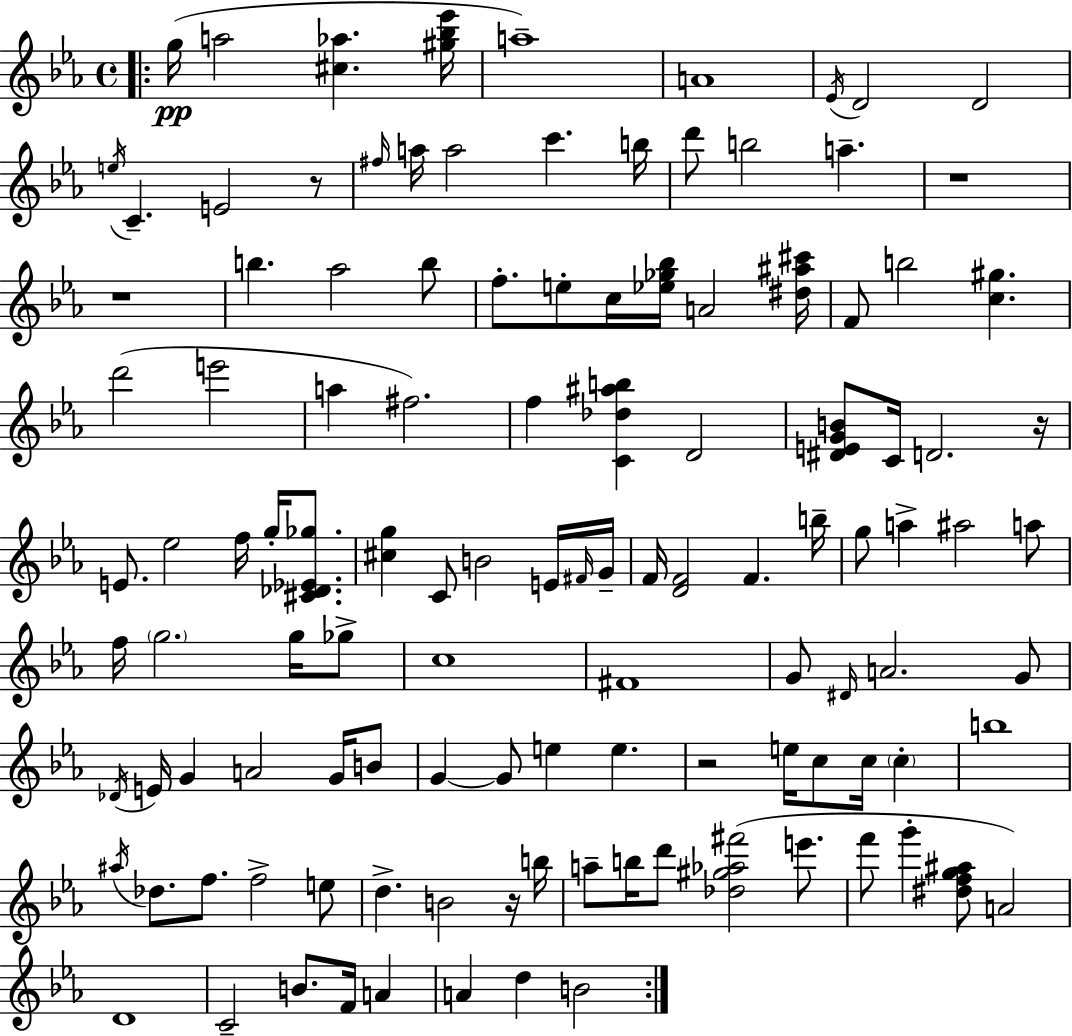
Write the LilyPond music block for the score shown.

{
  \clef treble
  \time 4/4
  \defaultTimeSignature
  \key c \minor
  \repeat volta 2 { \bar ".|:" g''16(\pp a''2 <cis'' aes''>4. <gis'' bes'' ees'''>16 | a''1--) | a'1 | \acciaccatura { ees'16 } d'2 d'2 | \break \acciaccatura { e''16 } c'4.-- e'2 r8 | \grace { fis''16 } a''16 a''2 c'''4. b''16 | d'''8 b''2 a''4.-- | r1 | \break r1 | b''4. aes''2 b''8 | f''8.-. e''8-. c''16 <ees'' ges'' bes''>16 a'2 <dis'' ais'' cis'''>16 | f'8 b''2 <c'' gis''>4. | \break d'''2( e'''2 | a''4 fis''2.) | f''4 <c' des'' ais'' b''>4 d'2 | <dis' e' g' b'>8 c'16 d'2. r16 | \break e'8. ees''2 f''16 g''16-. <cis' des' ees' ges''>8. | <cis'' g''>4 c'8 b'2 e'16 \grace { fis'16 } g'16-- | f'16 <d' f'>2 f'4. b''16-- | g''8 a''4-> ais''2 a''8 | \break f''16 \parenthesize g''2. g''16 ges''8-> | c''1 | fis'1 | g'8 \grace { dis'16 } a'2. g'8 | \break \acciaccatura { des'16 } e'16 g'4 a'2 g'16 b'8 | g'4~ g'8 e''4 e''4. | r2 e''16 c''8 c''16 \parenthesize c''4-. | b''1 | \break \acciaccatura { ais''16 } des''8. f''8. f''2-> e''8 | d''4.-> b'2 r16 b''16 | a''8-- b''16 d'''8 <des'' gis'' aes'' fis'''>2( e'''8. | f'''8 g'''4-. <dis'' f'' g'' ais''>8 a'2) | \break d'1 | c'2-- b'8. f'16 a'4 | a'4 d''4 b'2 | }
}